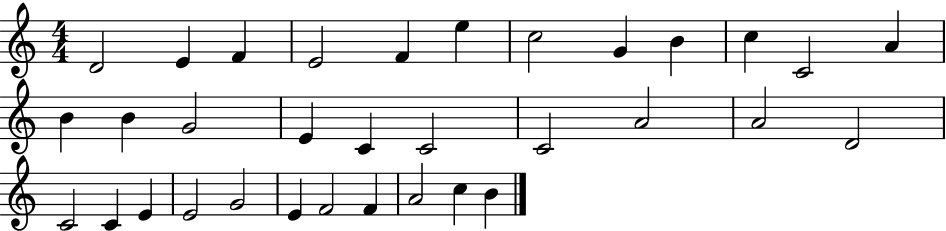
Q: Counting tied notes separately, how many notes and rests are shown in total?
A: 33